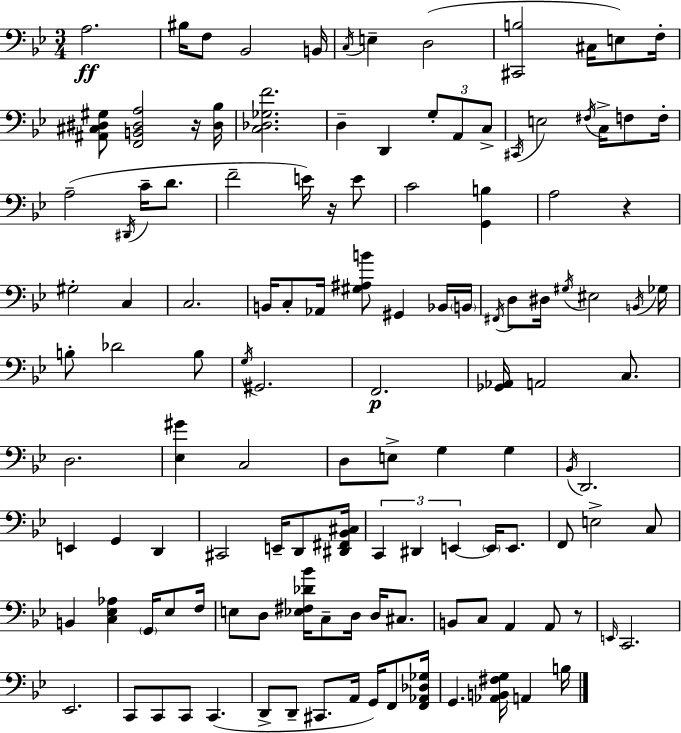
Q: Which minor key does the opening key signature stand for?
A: G minor